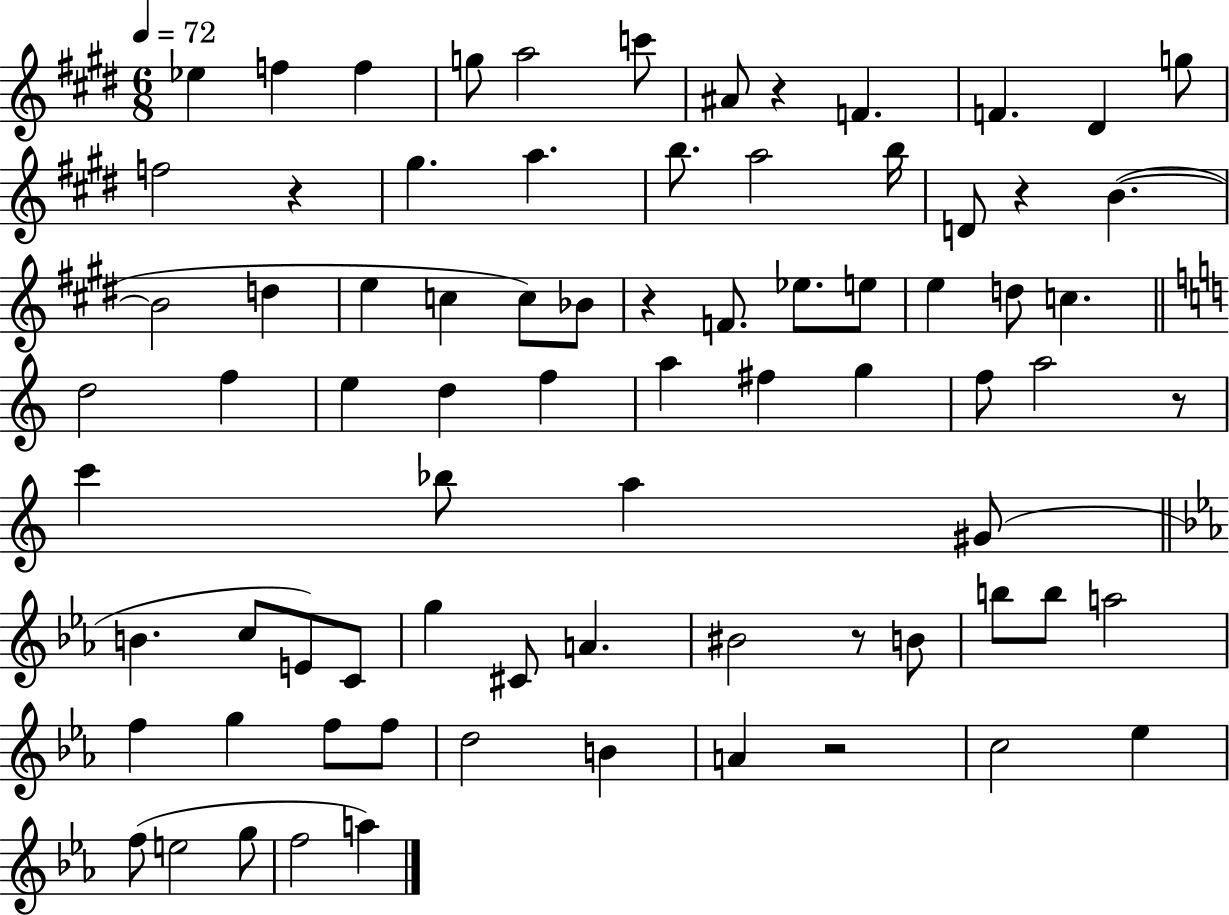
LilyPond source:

{
  \clef treble
  \numericTimeSignature
  \time 6/8
  \key e \major
  \tempo 4 = 72
  ees''4 f''4 f''4 | g''8 a''2 c'''8 | ais'8 r4 f'4. | f'4. dis'4 g''8 | \break f''2 r4 | gis''4. a''4. | b''8. a''2 b''16 | d'8 r4 b'4.~( | \break b'2 d''4 | e''4 c''4 c''8) bes'8 | r4 f'8. ees''8. e''8 | e''4 d''8 c''4. | \break \bar "||" \break \key a \minor d''2 f''4 | e''4 d''4 f''4 | a''4 fis''4 g''4 | f''8 a''2 r8 | \break c'''4 bes''8 a''4 gis'8( | \bar "||" \break \key c \minor b'4. c''8 e'8) c'8 | g''4 cis'8 a'4. | bis'2 r8 b'8 | b''8 b''8 a''2 | \break f''4 g''4 f''8 f''8 | d''2 b'4 | a'4 r2 | c''2 ees''4 | \break f''8( e''2 g''8 | f''2 a''4) | \bar "|."
}